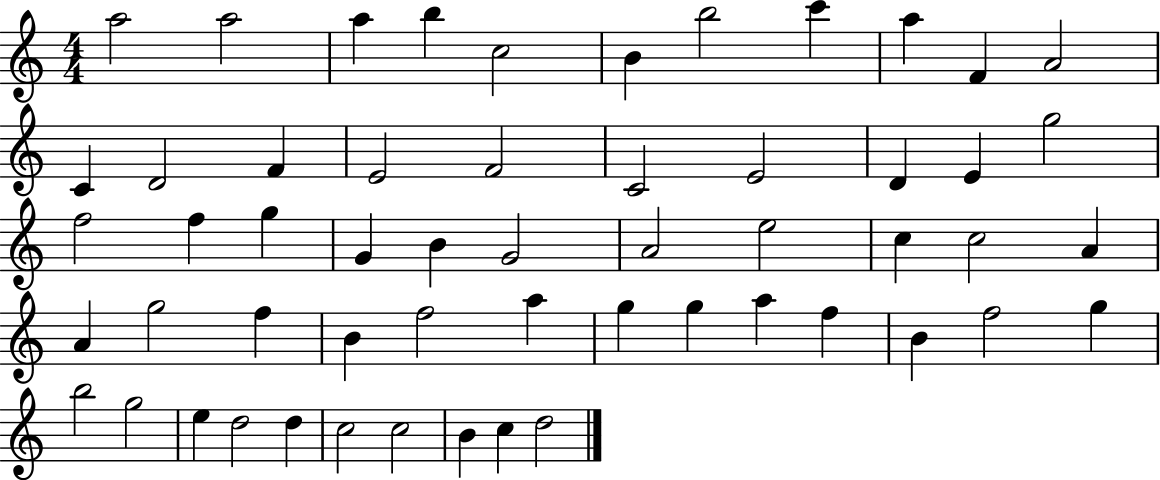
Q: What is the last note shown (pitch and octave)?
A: D5